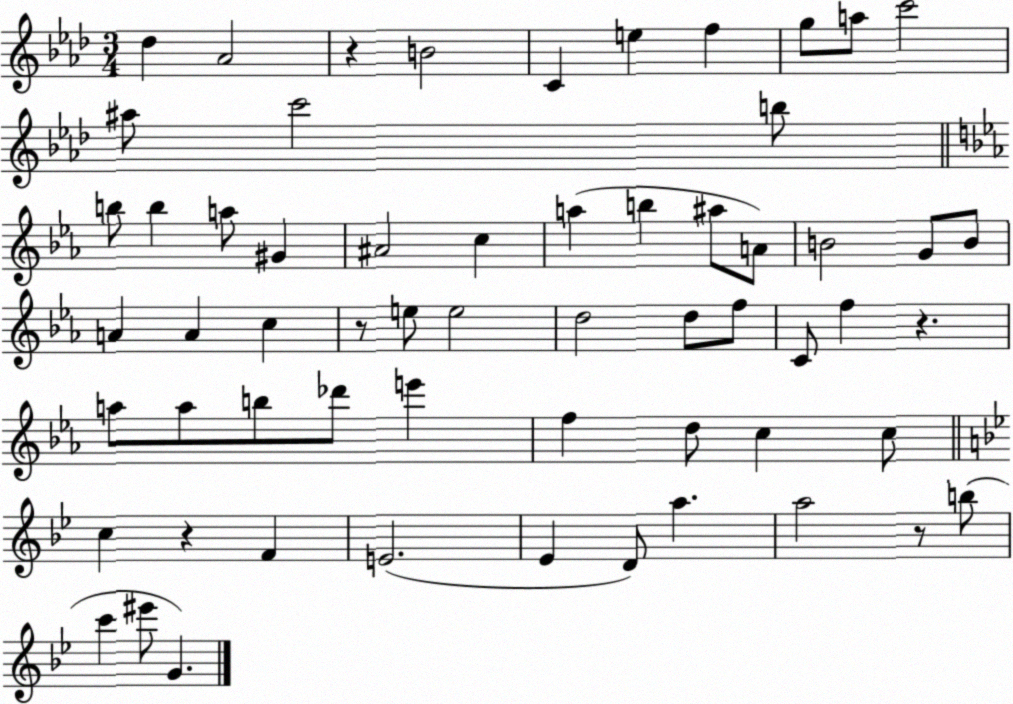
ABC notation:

X:1
T:
M:3/4
L:1/8
K:Ab
d2 A4 | z2 =B4 | C2 =e2 f2 | g =a c'4 |
^a c'4 =b ||
K:Eb
=b =b2 =a ^G2 | ^A4 c2 | (=a2 =b2 ^a =A) | =B4 G =B |
=A2 =A2 c2 | z =e =e4 | d4 d f | C f2 z3 |
=a =a =b _d' =e'2 | f2 d c2 c ||
K:Bb
c2 z2 F2 | (=E6 | E2 D) a3 | a4 z (=b |
c'2 ^e' G3) |]